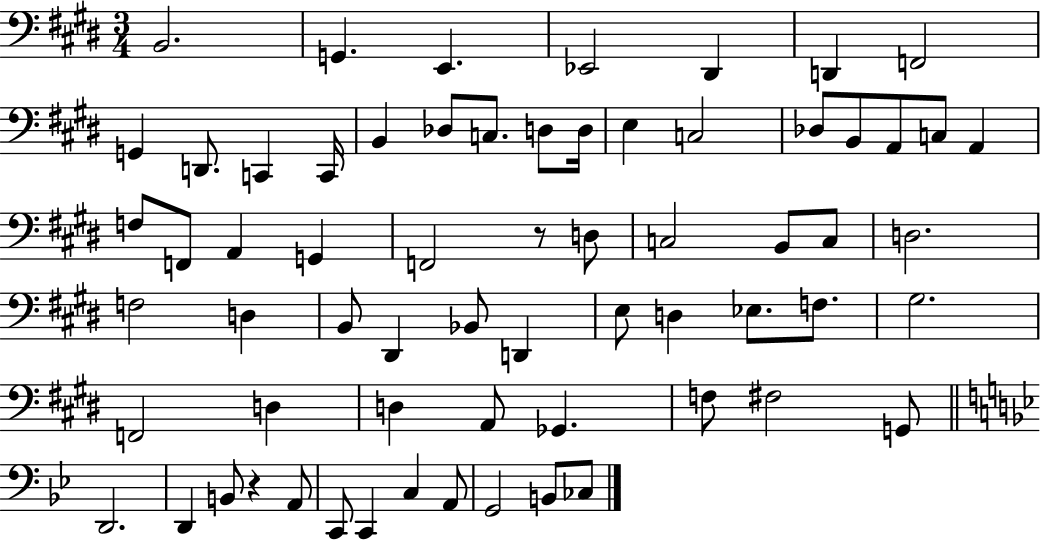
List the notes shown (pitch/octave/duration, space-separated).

B2/h. G2/q. E2/q. Eb2/h D#2/q D2/q F2/h G2/q D2/e. C2/q C2/s B2/q Db3/e C3/e. D3/e D3/s E3/q C3/h Db3/e B2/e A2/e C3/e A2/q F3/e F2/e A2/q G2/q F2/h R/e D3/e C3/h B2/e C3/e D3/h. F3/h D3/q B2/e D#2/q Bb2/e D2/q E3/e D3/q Eb3/e. F3/e. G#3/h. F2/h D3/q D3/q A2/e Gb2/q. F3/e F#3/h G2/e D2/h. D2/q B2/e R/q A2/e C2/e C2/q C3/q A2/e G2/h B2/e Cb3/e